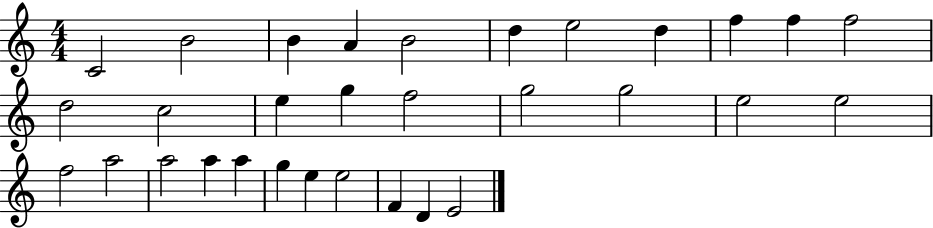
X:1
T:
M:4/4
L:1/8
K:C
C4 B4 | B2 A2 B4 | d2 e4 d2 | f2 f2 f4 |
d4 c4 | e2 g2 f4 | g4 g4 | e4 e4 |
f4 a4 | a4 a2 a2 | g2 e2 e4 | F2 D2 E4 |]